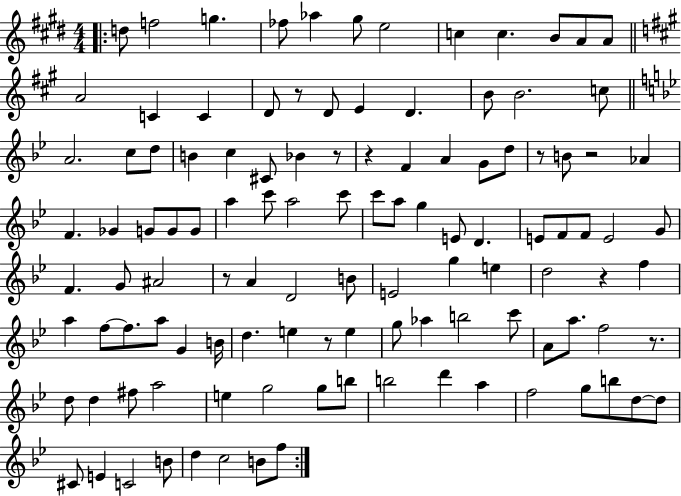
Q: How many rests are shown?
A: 9